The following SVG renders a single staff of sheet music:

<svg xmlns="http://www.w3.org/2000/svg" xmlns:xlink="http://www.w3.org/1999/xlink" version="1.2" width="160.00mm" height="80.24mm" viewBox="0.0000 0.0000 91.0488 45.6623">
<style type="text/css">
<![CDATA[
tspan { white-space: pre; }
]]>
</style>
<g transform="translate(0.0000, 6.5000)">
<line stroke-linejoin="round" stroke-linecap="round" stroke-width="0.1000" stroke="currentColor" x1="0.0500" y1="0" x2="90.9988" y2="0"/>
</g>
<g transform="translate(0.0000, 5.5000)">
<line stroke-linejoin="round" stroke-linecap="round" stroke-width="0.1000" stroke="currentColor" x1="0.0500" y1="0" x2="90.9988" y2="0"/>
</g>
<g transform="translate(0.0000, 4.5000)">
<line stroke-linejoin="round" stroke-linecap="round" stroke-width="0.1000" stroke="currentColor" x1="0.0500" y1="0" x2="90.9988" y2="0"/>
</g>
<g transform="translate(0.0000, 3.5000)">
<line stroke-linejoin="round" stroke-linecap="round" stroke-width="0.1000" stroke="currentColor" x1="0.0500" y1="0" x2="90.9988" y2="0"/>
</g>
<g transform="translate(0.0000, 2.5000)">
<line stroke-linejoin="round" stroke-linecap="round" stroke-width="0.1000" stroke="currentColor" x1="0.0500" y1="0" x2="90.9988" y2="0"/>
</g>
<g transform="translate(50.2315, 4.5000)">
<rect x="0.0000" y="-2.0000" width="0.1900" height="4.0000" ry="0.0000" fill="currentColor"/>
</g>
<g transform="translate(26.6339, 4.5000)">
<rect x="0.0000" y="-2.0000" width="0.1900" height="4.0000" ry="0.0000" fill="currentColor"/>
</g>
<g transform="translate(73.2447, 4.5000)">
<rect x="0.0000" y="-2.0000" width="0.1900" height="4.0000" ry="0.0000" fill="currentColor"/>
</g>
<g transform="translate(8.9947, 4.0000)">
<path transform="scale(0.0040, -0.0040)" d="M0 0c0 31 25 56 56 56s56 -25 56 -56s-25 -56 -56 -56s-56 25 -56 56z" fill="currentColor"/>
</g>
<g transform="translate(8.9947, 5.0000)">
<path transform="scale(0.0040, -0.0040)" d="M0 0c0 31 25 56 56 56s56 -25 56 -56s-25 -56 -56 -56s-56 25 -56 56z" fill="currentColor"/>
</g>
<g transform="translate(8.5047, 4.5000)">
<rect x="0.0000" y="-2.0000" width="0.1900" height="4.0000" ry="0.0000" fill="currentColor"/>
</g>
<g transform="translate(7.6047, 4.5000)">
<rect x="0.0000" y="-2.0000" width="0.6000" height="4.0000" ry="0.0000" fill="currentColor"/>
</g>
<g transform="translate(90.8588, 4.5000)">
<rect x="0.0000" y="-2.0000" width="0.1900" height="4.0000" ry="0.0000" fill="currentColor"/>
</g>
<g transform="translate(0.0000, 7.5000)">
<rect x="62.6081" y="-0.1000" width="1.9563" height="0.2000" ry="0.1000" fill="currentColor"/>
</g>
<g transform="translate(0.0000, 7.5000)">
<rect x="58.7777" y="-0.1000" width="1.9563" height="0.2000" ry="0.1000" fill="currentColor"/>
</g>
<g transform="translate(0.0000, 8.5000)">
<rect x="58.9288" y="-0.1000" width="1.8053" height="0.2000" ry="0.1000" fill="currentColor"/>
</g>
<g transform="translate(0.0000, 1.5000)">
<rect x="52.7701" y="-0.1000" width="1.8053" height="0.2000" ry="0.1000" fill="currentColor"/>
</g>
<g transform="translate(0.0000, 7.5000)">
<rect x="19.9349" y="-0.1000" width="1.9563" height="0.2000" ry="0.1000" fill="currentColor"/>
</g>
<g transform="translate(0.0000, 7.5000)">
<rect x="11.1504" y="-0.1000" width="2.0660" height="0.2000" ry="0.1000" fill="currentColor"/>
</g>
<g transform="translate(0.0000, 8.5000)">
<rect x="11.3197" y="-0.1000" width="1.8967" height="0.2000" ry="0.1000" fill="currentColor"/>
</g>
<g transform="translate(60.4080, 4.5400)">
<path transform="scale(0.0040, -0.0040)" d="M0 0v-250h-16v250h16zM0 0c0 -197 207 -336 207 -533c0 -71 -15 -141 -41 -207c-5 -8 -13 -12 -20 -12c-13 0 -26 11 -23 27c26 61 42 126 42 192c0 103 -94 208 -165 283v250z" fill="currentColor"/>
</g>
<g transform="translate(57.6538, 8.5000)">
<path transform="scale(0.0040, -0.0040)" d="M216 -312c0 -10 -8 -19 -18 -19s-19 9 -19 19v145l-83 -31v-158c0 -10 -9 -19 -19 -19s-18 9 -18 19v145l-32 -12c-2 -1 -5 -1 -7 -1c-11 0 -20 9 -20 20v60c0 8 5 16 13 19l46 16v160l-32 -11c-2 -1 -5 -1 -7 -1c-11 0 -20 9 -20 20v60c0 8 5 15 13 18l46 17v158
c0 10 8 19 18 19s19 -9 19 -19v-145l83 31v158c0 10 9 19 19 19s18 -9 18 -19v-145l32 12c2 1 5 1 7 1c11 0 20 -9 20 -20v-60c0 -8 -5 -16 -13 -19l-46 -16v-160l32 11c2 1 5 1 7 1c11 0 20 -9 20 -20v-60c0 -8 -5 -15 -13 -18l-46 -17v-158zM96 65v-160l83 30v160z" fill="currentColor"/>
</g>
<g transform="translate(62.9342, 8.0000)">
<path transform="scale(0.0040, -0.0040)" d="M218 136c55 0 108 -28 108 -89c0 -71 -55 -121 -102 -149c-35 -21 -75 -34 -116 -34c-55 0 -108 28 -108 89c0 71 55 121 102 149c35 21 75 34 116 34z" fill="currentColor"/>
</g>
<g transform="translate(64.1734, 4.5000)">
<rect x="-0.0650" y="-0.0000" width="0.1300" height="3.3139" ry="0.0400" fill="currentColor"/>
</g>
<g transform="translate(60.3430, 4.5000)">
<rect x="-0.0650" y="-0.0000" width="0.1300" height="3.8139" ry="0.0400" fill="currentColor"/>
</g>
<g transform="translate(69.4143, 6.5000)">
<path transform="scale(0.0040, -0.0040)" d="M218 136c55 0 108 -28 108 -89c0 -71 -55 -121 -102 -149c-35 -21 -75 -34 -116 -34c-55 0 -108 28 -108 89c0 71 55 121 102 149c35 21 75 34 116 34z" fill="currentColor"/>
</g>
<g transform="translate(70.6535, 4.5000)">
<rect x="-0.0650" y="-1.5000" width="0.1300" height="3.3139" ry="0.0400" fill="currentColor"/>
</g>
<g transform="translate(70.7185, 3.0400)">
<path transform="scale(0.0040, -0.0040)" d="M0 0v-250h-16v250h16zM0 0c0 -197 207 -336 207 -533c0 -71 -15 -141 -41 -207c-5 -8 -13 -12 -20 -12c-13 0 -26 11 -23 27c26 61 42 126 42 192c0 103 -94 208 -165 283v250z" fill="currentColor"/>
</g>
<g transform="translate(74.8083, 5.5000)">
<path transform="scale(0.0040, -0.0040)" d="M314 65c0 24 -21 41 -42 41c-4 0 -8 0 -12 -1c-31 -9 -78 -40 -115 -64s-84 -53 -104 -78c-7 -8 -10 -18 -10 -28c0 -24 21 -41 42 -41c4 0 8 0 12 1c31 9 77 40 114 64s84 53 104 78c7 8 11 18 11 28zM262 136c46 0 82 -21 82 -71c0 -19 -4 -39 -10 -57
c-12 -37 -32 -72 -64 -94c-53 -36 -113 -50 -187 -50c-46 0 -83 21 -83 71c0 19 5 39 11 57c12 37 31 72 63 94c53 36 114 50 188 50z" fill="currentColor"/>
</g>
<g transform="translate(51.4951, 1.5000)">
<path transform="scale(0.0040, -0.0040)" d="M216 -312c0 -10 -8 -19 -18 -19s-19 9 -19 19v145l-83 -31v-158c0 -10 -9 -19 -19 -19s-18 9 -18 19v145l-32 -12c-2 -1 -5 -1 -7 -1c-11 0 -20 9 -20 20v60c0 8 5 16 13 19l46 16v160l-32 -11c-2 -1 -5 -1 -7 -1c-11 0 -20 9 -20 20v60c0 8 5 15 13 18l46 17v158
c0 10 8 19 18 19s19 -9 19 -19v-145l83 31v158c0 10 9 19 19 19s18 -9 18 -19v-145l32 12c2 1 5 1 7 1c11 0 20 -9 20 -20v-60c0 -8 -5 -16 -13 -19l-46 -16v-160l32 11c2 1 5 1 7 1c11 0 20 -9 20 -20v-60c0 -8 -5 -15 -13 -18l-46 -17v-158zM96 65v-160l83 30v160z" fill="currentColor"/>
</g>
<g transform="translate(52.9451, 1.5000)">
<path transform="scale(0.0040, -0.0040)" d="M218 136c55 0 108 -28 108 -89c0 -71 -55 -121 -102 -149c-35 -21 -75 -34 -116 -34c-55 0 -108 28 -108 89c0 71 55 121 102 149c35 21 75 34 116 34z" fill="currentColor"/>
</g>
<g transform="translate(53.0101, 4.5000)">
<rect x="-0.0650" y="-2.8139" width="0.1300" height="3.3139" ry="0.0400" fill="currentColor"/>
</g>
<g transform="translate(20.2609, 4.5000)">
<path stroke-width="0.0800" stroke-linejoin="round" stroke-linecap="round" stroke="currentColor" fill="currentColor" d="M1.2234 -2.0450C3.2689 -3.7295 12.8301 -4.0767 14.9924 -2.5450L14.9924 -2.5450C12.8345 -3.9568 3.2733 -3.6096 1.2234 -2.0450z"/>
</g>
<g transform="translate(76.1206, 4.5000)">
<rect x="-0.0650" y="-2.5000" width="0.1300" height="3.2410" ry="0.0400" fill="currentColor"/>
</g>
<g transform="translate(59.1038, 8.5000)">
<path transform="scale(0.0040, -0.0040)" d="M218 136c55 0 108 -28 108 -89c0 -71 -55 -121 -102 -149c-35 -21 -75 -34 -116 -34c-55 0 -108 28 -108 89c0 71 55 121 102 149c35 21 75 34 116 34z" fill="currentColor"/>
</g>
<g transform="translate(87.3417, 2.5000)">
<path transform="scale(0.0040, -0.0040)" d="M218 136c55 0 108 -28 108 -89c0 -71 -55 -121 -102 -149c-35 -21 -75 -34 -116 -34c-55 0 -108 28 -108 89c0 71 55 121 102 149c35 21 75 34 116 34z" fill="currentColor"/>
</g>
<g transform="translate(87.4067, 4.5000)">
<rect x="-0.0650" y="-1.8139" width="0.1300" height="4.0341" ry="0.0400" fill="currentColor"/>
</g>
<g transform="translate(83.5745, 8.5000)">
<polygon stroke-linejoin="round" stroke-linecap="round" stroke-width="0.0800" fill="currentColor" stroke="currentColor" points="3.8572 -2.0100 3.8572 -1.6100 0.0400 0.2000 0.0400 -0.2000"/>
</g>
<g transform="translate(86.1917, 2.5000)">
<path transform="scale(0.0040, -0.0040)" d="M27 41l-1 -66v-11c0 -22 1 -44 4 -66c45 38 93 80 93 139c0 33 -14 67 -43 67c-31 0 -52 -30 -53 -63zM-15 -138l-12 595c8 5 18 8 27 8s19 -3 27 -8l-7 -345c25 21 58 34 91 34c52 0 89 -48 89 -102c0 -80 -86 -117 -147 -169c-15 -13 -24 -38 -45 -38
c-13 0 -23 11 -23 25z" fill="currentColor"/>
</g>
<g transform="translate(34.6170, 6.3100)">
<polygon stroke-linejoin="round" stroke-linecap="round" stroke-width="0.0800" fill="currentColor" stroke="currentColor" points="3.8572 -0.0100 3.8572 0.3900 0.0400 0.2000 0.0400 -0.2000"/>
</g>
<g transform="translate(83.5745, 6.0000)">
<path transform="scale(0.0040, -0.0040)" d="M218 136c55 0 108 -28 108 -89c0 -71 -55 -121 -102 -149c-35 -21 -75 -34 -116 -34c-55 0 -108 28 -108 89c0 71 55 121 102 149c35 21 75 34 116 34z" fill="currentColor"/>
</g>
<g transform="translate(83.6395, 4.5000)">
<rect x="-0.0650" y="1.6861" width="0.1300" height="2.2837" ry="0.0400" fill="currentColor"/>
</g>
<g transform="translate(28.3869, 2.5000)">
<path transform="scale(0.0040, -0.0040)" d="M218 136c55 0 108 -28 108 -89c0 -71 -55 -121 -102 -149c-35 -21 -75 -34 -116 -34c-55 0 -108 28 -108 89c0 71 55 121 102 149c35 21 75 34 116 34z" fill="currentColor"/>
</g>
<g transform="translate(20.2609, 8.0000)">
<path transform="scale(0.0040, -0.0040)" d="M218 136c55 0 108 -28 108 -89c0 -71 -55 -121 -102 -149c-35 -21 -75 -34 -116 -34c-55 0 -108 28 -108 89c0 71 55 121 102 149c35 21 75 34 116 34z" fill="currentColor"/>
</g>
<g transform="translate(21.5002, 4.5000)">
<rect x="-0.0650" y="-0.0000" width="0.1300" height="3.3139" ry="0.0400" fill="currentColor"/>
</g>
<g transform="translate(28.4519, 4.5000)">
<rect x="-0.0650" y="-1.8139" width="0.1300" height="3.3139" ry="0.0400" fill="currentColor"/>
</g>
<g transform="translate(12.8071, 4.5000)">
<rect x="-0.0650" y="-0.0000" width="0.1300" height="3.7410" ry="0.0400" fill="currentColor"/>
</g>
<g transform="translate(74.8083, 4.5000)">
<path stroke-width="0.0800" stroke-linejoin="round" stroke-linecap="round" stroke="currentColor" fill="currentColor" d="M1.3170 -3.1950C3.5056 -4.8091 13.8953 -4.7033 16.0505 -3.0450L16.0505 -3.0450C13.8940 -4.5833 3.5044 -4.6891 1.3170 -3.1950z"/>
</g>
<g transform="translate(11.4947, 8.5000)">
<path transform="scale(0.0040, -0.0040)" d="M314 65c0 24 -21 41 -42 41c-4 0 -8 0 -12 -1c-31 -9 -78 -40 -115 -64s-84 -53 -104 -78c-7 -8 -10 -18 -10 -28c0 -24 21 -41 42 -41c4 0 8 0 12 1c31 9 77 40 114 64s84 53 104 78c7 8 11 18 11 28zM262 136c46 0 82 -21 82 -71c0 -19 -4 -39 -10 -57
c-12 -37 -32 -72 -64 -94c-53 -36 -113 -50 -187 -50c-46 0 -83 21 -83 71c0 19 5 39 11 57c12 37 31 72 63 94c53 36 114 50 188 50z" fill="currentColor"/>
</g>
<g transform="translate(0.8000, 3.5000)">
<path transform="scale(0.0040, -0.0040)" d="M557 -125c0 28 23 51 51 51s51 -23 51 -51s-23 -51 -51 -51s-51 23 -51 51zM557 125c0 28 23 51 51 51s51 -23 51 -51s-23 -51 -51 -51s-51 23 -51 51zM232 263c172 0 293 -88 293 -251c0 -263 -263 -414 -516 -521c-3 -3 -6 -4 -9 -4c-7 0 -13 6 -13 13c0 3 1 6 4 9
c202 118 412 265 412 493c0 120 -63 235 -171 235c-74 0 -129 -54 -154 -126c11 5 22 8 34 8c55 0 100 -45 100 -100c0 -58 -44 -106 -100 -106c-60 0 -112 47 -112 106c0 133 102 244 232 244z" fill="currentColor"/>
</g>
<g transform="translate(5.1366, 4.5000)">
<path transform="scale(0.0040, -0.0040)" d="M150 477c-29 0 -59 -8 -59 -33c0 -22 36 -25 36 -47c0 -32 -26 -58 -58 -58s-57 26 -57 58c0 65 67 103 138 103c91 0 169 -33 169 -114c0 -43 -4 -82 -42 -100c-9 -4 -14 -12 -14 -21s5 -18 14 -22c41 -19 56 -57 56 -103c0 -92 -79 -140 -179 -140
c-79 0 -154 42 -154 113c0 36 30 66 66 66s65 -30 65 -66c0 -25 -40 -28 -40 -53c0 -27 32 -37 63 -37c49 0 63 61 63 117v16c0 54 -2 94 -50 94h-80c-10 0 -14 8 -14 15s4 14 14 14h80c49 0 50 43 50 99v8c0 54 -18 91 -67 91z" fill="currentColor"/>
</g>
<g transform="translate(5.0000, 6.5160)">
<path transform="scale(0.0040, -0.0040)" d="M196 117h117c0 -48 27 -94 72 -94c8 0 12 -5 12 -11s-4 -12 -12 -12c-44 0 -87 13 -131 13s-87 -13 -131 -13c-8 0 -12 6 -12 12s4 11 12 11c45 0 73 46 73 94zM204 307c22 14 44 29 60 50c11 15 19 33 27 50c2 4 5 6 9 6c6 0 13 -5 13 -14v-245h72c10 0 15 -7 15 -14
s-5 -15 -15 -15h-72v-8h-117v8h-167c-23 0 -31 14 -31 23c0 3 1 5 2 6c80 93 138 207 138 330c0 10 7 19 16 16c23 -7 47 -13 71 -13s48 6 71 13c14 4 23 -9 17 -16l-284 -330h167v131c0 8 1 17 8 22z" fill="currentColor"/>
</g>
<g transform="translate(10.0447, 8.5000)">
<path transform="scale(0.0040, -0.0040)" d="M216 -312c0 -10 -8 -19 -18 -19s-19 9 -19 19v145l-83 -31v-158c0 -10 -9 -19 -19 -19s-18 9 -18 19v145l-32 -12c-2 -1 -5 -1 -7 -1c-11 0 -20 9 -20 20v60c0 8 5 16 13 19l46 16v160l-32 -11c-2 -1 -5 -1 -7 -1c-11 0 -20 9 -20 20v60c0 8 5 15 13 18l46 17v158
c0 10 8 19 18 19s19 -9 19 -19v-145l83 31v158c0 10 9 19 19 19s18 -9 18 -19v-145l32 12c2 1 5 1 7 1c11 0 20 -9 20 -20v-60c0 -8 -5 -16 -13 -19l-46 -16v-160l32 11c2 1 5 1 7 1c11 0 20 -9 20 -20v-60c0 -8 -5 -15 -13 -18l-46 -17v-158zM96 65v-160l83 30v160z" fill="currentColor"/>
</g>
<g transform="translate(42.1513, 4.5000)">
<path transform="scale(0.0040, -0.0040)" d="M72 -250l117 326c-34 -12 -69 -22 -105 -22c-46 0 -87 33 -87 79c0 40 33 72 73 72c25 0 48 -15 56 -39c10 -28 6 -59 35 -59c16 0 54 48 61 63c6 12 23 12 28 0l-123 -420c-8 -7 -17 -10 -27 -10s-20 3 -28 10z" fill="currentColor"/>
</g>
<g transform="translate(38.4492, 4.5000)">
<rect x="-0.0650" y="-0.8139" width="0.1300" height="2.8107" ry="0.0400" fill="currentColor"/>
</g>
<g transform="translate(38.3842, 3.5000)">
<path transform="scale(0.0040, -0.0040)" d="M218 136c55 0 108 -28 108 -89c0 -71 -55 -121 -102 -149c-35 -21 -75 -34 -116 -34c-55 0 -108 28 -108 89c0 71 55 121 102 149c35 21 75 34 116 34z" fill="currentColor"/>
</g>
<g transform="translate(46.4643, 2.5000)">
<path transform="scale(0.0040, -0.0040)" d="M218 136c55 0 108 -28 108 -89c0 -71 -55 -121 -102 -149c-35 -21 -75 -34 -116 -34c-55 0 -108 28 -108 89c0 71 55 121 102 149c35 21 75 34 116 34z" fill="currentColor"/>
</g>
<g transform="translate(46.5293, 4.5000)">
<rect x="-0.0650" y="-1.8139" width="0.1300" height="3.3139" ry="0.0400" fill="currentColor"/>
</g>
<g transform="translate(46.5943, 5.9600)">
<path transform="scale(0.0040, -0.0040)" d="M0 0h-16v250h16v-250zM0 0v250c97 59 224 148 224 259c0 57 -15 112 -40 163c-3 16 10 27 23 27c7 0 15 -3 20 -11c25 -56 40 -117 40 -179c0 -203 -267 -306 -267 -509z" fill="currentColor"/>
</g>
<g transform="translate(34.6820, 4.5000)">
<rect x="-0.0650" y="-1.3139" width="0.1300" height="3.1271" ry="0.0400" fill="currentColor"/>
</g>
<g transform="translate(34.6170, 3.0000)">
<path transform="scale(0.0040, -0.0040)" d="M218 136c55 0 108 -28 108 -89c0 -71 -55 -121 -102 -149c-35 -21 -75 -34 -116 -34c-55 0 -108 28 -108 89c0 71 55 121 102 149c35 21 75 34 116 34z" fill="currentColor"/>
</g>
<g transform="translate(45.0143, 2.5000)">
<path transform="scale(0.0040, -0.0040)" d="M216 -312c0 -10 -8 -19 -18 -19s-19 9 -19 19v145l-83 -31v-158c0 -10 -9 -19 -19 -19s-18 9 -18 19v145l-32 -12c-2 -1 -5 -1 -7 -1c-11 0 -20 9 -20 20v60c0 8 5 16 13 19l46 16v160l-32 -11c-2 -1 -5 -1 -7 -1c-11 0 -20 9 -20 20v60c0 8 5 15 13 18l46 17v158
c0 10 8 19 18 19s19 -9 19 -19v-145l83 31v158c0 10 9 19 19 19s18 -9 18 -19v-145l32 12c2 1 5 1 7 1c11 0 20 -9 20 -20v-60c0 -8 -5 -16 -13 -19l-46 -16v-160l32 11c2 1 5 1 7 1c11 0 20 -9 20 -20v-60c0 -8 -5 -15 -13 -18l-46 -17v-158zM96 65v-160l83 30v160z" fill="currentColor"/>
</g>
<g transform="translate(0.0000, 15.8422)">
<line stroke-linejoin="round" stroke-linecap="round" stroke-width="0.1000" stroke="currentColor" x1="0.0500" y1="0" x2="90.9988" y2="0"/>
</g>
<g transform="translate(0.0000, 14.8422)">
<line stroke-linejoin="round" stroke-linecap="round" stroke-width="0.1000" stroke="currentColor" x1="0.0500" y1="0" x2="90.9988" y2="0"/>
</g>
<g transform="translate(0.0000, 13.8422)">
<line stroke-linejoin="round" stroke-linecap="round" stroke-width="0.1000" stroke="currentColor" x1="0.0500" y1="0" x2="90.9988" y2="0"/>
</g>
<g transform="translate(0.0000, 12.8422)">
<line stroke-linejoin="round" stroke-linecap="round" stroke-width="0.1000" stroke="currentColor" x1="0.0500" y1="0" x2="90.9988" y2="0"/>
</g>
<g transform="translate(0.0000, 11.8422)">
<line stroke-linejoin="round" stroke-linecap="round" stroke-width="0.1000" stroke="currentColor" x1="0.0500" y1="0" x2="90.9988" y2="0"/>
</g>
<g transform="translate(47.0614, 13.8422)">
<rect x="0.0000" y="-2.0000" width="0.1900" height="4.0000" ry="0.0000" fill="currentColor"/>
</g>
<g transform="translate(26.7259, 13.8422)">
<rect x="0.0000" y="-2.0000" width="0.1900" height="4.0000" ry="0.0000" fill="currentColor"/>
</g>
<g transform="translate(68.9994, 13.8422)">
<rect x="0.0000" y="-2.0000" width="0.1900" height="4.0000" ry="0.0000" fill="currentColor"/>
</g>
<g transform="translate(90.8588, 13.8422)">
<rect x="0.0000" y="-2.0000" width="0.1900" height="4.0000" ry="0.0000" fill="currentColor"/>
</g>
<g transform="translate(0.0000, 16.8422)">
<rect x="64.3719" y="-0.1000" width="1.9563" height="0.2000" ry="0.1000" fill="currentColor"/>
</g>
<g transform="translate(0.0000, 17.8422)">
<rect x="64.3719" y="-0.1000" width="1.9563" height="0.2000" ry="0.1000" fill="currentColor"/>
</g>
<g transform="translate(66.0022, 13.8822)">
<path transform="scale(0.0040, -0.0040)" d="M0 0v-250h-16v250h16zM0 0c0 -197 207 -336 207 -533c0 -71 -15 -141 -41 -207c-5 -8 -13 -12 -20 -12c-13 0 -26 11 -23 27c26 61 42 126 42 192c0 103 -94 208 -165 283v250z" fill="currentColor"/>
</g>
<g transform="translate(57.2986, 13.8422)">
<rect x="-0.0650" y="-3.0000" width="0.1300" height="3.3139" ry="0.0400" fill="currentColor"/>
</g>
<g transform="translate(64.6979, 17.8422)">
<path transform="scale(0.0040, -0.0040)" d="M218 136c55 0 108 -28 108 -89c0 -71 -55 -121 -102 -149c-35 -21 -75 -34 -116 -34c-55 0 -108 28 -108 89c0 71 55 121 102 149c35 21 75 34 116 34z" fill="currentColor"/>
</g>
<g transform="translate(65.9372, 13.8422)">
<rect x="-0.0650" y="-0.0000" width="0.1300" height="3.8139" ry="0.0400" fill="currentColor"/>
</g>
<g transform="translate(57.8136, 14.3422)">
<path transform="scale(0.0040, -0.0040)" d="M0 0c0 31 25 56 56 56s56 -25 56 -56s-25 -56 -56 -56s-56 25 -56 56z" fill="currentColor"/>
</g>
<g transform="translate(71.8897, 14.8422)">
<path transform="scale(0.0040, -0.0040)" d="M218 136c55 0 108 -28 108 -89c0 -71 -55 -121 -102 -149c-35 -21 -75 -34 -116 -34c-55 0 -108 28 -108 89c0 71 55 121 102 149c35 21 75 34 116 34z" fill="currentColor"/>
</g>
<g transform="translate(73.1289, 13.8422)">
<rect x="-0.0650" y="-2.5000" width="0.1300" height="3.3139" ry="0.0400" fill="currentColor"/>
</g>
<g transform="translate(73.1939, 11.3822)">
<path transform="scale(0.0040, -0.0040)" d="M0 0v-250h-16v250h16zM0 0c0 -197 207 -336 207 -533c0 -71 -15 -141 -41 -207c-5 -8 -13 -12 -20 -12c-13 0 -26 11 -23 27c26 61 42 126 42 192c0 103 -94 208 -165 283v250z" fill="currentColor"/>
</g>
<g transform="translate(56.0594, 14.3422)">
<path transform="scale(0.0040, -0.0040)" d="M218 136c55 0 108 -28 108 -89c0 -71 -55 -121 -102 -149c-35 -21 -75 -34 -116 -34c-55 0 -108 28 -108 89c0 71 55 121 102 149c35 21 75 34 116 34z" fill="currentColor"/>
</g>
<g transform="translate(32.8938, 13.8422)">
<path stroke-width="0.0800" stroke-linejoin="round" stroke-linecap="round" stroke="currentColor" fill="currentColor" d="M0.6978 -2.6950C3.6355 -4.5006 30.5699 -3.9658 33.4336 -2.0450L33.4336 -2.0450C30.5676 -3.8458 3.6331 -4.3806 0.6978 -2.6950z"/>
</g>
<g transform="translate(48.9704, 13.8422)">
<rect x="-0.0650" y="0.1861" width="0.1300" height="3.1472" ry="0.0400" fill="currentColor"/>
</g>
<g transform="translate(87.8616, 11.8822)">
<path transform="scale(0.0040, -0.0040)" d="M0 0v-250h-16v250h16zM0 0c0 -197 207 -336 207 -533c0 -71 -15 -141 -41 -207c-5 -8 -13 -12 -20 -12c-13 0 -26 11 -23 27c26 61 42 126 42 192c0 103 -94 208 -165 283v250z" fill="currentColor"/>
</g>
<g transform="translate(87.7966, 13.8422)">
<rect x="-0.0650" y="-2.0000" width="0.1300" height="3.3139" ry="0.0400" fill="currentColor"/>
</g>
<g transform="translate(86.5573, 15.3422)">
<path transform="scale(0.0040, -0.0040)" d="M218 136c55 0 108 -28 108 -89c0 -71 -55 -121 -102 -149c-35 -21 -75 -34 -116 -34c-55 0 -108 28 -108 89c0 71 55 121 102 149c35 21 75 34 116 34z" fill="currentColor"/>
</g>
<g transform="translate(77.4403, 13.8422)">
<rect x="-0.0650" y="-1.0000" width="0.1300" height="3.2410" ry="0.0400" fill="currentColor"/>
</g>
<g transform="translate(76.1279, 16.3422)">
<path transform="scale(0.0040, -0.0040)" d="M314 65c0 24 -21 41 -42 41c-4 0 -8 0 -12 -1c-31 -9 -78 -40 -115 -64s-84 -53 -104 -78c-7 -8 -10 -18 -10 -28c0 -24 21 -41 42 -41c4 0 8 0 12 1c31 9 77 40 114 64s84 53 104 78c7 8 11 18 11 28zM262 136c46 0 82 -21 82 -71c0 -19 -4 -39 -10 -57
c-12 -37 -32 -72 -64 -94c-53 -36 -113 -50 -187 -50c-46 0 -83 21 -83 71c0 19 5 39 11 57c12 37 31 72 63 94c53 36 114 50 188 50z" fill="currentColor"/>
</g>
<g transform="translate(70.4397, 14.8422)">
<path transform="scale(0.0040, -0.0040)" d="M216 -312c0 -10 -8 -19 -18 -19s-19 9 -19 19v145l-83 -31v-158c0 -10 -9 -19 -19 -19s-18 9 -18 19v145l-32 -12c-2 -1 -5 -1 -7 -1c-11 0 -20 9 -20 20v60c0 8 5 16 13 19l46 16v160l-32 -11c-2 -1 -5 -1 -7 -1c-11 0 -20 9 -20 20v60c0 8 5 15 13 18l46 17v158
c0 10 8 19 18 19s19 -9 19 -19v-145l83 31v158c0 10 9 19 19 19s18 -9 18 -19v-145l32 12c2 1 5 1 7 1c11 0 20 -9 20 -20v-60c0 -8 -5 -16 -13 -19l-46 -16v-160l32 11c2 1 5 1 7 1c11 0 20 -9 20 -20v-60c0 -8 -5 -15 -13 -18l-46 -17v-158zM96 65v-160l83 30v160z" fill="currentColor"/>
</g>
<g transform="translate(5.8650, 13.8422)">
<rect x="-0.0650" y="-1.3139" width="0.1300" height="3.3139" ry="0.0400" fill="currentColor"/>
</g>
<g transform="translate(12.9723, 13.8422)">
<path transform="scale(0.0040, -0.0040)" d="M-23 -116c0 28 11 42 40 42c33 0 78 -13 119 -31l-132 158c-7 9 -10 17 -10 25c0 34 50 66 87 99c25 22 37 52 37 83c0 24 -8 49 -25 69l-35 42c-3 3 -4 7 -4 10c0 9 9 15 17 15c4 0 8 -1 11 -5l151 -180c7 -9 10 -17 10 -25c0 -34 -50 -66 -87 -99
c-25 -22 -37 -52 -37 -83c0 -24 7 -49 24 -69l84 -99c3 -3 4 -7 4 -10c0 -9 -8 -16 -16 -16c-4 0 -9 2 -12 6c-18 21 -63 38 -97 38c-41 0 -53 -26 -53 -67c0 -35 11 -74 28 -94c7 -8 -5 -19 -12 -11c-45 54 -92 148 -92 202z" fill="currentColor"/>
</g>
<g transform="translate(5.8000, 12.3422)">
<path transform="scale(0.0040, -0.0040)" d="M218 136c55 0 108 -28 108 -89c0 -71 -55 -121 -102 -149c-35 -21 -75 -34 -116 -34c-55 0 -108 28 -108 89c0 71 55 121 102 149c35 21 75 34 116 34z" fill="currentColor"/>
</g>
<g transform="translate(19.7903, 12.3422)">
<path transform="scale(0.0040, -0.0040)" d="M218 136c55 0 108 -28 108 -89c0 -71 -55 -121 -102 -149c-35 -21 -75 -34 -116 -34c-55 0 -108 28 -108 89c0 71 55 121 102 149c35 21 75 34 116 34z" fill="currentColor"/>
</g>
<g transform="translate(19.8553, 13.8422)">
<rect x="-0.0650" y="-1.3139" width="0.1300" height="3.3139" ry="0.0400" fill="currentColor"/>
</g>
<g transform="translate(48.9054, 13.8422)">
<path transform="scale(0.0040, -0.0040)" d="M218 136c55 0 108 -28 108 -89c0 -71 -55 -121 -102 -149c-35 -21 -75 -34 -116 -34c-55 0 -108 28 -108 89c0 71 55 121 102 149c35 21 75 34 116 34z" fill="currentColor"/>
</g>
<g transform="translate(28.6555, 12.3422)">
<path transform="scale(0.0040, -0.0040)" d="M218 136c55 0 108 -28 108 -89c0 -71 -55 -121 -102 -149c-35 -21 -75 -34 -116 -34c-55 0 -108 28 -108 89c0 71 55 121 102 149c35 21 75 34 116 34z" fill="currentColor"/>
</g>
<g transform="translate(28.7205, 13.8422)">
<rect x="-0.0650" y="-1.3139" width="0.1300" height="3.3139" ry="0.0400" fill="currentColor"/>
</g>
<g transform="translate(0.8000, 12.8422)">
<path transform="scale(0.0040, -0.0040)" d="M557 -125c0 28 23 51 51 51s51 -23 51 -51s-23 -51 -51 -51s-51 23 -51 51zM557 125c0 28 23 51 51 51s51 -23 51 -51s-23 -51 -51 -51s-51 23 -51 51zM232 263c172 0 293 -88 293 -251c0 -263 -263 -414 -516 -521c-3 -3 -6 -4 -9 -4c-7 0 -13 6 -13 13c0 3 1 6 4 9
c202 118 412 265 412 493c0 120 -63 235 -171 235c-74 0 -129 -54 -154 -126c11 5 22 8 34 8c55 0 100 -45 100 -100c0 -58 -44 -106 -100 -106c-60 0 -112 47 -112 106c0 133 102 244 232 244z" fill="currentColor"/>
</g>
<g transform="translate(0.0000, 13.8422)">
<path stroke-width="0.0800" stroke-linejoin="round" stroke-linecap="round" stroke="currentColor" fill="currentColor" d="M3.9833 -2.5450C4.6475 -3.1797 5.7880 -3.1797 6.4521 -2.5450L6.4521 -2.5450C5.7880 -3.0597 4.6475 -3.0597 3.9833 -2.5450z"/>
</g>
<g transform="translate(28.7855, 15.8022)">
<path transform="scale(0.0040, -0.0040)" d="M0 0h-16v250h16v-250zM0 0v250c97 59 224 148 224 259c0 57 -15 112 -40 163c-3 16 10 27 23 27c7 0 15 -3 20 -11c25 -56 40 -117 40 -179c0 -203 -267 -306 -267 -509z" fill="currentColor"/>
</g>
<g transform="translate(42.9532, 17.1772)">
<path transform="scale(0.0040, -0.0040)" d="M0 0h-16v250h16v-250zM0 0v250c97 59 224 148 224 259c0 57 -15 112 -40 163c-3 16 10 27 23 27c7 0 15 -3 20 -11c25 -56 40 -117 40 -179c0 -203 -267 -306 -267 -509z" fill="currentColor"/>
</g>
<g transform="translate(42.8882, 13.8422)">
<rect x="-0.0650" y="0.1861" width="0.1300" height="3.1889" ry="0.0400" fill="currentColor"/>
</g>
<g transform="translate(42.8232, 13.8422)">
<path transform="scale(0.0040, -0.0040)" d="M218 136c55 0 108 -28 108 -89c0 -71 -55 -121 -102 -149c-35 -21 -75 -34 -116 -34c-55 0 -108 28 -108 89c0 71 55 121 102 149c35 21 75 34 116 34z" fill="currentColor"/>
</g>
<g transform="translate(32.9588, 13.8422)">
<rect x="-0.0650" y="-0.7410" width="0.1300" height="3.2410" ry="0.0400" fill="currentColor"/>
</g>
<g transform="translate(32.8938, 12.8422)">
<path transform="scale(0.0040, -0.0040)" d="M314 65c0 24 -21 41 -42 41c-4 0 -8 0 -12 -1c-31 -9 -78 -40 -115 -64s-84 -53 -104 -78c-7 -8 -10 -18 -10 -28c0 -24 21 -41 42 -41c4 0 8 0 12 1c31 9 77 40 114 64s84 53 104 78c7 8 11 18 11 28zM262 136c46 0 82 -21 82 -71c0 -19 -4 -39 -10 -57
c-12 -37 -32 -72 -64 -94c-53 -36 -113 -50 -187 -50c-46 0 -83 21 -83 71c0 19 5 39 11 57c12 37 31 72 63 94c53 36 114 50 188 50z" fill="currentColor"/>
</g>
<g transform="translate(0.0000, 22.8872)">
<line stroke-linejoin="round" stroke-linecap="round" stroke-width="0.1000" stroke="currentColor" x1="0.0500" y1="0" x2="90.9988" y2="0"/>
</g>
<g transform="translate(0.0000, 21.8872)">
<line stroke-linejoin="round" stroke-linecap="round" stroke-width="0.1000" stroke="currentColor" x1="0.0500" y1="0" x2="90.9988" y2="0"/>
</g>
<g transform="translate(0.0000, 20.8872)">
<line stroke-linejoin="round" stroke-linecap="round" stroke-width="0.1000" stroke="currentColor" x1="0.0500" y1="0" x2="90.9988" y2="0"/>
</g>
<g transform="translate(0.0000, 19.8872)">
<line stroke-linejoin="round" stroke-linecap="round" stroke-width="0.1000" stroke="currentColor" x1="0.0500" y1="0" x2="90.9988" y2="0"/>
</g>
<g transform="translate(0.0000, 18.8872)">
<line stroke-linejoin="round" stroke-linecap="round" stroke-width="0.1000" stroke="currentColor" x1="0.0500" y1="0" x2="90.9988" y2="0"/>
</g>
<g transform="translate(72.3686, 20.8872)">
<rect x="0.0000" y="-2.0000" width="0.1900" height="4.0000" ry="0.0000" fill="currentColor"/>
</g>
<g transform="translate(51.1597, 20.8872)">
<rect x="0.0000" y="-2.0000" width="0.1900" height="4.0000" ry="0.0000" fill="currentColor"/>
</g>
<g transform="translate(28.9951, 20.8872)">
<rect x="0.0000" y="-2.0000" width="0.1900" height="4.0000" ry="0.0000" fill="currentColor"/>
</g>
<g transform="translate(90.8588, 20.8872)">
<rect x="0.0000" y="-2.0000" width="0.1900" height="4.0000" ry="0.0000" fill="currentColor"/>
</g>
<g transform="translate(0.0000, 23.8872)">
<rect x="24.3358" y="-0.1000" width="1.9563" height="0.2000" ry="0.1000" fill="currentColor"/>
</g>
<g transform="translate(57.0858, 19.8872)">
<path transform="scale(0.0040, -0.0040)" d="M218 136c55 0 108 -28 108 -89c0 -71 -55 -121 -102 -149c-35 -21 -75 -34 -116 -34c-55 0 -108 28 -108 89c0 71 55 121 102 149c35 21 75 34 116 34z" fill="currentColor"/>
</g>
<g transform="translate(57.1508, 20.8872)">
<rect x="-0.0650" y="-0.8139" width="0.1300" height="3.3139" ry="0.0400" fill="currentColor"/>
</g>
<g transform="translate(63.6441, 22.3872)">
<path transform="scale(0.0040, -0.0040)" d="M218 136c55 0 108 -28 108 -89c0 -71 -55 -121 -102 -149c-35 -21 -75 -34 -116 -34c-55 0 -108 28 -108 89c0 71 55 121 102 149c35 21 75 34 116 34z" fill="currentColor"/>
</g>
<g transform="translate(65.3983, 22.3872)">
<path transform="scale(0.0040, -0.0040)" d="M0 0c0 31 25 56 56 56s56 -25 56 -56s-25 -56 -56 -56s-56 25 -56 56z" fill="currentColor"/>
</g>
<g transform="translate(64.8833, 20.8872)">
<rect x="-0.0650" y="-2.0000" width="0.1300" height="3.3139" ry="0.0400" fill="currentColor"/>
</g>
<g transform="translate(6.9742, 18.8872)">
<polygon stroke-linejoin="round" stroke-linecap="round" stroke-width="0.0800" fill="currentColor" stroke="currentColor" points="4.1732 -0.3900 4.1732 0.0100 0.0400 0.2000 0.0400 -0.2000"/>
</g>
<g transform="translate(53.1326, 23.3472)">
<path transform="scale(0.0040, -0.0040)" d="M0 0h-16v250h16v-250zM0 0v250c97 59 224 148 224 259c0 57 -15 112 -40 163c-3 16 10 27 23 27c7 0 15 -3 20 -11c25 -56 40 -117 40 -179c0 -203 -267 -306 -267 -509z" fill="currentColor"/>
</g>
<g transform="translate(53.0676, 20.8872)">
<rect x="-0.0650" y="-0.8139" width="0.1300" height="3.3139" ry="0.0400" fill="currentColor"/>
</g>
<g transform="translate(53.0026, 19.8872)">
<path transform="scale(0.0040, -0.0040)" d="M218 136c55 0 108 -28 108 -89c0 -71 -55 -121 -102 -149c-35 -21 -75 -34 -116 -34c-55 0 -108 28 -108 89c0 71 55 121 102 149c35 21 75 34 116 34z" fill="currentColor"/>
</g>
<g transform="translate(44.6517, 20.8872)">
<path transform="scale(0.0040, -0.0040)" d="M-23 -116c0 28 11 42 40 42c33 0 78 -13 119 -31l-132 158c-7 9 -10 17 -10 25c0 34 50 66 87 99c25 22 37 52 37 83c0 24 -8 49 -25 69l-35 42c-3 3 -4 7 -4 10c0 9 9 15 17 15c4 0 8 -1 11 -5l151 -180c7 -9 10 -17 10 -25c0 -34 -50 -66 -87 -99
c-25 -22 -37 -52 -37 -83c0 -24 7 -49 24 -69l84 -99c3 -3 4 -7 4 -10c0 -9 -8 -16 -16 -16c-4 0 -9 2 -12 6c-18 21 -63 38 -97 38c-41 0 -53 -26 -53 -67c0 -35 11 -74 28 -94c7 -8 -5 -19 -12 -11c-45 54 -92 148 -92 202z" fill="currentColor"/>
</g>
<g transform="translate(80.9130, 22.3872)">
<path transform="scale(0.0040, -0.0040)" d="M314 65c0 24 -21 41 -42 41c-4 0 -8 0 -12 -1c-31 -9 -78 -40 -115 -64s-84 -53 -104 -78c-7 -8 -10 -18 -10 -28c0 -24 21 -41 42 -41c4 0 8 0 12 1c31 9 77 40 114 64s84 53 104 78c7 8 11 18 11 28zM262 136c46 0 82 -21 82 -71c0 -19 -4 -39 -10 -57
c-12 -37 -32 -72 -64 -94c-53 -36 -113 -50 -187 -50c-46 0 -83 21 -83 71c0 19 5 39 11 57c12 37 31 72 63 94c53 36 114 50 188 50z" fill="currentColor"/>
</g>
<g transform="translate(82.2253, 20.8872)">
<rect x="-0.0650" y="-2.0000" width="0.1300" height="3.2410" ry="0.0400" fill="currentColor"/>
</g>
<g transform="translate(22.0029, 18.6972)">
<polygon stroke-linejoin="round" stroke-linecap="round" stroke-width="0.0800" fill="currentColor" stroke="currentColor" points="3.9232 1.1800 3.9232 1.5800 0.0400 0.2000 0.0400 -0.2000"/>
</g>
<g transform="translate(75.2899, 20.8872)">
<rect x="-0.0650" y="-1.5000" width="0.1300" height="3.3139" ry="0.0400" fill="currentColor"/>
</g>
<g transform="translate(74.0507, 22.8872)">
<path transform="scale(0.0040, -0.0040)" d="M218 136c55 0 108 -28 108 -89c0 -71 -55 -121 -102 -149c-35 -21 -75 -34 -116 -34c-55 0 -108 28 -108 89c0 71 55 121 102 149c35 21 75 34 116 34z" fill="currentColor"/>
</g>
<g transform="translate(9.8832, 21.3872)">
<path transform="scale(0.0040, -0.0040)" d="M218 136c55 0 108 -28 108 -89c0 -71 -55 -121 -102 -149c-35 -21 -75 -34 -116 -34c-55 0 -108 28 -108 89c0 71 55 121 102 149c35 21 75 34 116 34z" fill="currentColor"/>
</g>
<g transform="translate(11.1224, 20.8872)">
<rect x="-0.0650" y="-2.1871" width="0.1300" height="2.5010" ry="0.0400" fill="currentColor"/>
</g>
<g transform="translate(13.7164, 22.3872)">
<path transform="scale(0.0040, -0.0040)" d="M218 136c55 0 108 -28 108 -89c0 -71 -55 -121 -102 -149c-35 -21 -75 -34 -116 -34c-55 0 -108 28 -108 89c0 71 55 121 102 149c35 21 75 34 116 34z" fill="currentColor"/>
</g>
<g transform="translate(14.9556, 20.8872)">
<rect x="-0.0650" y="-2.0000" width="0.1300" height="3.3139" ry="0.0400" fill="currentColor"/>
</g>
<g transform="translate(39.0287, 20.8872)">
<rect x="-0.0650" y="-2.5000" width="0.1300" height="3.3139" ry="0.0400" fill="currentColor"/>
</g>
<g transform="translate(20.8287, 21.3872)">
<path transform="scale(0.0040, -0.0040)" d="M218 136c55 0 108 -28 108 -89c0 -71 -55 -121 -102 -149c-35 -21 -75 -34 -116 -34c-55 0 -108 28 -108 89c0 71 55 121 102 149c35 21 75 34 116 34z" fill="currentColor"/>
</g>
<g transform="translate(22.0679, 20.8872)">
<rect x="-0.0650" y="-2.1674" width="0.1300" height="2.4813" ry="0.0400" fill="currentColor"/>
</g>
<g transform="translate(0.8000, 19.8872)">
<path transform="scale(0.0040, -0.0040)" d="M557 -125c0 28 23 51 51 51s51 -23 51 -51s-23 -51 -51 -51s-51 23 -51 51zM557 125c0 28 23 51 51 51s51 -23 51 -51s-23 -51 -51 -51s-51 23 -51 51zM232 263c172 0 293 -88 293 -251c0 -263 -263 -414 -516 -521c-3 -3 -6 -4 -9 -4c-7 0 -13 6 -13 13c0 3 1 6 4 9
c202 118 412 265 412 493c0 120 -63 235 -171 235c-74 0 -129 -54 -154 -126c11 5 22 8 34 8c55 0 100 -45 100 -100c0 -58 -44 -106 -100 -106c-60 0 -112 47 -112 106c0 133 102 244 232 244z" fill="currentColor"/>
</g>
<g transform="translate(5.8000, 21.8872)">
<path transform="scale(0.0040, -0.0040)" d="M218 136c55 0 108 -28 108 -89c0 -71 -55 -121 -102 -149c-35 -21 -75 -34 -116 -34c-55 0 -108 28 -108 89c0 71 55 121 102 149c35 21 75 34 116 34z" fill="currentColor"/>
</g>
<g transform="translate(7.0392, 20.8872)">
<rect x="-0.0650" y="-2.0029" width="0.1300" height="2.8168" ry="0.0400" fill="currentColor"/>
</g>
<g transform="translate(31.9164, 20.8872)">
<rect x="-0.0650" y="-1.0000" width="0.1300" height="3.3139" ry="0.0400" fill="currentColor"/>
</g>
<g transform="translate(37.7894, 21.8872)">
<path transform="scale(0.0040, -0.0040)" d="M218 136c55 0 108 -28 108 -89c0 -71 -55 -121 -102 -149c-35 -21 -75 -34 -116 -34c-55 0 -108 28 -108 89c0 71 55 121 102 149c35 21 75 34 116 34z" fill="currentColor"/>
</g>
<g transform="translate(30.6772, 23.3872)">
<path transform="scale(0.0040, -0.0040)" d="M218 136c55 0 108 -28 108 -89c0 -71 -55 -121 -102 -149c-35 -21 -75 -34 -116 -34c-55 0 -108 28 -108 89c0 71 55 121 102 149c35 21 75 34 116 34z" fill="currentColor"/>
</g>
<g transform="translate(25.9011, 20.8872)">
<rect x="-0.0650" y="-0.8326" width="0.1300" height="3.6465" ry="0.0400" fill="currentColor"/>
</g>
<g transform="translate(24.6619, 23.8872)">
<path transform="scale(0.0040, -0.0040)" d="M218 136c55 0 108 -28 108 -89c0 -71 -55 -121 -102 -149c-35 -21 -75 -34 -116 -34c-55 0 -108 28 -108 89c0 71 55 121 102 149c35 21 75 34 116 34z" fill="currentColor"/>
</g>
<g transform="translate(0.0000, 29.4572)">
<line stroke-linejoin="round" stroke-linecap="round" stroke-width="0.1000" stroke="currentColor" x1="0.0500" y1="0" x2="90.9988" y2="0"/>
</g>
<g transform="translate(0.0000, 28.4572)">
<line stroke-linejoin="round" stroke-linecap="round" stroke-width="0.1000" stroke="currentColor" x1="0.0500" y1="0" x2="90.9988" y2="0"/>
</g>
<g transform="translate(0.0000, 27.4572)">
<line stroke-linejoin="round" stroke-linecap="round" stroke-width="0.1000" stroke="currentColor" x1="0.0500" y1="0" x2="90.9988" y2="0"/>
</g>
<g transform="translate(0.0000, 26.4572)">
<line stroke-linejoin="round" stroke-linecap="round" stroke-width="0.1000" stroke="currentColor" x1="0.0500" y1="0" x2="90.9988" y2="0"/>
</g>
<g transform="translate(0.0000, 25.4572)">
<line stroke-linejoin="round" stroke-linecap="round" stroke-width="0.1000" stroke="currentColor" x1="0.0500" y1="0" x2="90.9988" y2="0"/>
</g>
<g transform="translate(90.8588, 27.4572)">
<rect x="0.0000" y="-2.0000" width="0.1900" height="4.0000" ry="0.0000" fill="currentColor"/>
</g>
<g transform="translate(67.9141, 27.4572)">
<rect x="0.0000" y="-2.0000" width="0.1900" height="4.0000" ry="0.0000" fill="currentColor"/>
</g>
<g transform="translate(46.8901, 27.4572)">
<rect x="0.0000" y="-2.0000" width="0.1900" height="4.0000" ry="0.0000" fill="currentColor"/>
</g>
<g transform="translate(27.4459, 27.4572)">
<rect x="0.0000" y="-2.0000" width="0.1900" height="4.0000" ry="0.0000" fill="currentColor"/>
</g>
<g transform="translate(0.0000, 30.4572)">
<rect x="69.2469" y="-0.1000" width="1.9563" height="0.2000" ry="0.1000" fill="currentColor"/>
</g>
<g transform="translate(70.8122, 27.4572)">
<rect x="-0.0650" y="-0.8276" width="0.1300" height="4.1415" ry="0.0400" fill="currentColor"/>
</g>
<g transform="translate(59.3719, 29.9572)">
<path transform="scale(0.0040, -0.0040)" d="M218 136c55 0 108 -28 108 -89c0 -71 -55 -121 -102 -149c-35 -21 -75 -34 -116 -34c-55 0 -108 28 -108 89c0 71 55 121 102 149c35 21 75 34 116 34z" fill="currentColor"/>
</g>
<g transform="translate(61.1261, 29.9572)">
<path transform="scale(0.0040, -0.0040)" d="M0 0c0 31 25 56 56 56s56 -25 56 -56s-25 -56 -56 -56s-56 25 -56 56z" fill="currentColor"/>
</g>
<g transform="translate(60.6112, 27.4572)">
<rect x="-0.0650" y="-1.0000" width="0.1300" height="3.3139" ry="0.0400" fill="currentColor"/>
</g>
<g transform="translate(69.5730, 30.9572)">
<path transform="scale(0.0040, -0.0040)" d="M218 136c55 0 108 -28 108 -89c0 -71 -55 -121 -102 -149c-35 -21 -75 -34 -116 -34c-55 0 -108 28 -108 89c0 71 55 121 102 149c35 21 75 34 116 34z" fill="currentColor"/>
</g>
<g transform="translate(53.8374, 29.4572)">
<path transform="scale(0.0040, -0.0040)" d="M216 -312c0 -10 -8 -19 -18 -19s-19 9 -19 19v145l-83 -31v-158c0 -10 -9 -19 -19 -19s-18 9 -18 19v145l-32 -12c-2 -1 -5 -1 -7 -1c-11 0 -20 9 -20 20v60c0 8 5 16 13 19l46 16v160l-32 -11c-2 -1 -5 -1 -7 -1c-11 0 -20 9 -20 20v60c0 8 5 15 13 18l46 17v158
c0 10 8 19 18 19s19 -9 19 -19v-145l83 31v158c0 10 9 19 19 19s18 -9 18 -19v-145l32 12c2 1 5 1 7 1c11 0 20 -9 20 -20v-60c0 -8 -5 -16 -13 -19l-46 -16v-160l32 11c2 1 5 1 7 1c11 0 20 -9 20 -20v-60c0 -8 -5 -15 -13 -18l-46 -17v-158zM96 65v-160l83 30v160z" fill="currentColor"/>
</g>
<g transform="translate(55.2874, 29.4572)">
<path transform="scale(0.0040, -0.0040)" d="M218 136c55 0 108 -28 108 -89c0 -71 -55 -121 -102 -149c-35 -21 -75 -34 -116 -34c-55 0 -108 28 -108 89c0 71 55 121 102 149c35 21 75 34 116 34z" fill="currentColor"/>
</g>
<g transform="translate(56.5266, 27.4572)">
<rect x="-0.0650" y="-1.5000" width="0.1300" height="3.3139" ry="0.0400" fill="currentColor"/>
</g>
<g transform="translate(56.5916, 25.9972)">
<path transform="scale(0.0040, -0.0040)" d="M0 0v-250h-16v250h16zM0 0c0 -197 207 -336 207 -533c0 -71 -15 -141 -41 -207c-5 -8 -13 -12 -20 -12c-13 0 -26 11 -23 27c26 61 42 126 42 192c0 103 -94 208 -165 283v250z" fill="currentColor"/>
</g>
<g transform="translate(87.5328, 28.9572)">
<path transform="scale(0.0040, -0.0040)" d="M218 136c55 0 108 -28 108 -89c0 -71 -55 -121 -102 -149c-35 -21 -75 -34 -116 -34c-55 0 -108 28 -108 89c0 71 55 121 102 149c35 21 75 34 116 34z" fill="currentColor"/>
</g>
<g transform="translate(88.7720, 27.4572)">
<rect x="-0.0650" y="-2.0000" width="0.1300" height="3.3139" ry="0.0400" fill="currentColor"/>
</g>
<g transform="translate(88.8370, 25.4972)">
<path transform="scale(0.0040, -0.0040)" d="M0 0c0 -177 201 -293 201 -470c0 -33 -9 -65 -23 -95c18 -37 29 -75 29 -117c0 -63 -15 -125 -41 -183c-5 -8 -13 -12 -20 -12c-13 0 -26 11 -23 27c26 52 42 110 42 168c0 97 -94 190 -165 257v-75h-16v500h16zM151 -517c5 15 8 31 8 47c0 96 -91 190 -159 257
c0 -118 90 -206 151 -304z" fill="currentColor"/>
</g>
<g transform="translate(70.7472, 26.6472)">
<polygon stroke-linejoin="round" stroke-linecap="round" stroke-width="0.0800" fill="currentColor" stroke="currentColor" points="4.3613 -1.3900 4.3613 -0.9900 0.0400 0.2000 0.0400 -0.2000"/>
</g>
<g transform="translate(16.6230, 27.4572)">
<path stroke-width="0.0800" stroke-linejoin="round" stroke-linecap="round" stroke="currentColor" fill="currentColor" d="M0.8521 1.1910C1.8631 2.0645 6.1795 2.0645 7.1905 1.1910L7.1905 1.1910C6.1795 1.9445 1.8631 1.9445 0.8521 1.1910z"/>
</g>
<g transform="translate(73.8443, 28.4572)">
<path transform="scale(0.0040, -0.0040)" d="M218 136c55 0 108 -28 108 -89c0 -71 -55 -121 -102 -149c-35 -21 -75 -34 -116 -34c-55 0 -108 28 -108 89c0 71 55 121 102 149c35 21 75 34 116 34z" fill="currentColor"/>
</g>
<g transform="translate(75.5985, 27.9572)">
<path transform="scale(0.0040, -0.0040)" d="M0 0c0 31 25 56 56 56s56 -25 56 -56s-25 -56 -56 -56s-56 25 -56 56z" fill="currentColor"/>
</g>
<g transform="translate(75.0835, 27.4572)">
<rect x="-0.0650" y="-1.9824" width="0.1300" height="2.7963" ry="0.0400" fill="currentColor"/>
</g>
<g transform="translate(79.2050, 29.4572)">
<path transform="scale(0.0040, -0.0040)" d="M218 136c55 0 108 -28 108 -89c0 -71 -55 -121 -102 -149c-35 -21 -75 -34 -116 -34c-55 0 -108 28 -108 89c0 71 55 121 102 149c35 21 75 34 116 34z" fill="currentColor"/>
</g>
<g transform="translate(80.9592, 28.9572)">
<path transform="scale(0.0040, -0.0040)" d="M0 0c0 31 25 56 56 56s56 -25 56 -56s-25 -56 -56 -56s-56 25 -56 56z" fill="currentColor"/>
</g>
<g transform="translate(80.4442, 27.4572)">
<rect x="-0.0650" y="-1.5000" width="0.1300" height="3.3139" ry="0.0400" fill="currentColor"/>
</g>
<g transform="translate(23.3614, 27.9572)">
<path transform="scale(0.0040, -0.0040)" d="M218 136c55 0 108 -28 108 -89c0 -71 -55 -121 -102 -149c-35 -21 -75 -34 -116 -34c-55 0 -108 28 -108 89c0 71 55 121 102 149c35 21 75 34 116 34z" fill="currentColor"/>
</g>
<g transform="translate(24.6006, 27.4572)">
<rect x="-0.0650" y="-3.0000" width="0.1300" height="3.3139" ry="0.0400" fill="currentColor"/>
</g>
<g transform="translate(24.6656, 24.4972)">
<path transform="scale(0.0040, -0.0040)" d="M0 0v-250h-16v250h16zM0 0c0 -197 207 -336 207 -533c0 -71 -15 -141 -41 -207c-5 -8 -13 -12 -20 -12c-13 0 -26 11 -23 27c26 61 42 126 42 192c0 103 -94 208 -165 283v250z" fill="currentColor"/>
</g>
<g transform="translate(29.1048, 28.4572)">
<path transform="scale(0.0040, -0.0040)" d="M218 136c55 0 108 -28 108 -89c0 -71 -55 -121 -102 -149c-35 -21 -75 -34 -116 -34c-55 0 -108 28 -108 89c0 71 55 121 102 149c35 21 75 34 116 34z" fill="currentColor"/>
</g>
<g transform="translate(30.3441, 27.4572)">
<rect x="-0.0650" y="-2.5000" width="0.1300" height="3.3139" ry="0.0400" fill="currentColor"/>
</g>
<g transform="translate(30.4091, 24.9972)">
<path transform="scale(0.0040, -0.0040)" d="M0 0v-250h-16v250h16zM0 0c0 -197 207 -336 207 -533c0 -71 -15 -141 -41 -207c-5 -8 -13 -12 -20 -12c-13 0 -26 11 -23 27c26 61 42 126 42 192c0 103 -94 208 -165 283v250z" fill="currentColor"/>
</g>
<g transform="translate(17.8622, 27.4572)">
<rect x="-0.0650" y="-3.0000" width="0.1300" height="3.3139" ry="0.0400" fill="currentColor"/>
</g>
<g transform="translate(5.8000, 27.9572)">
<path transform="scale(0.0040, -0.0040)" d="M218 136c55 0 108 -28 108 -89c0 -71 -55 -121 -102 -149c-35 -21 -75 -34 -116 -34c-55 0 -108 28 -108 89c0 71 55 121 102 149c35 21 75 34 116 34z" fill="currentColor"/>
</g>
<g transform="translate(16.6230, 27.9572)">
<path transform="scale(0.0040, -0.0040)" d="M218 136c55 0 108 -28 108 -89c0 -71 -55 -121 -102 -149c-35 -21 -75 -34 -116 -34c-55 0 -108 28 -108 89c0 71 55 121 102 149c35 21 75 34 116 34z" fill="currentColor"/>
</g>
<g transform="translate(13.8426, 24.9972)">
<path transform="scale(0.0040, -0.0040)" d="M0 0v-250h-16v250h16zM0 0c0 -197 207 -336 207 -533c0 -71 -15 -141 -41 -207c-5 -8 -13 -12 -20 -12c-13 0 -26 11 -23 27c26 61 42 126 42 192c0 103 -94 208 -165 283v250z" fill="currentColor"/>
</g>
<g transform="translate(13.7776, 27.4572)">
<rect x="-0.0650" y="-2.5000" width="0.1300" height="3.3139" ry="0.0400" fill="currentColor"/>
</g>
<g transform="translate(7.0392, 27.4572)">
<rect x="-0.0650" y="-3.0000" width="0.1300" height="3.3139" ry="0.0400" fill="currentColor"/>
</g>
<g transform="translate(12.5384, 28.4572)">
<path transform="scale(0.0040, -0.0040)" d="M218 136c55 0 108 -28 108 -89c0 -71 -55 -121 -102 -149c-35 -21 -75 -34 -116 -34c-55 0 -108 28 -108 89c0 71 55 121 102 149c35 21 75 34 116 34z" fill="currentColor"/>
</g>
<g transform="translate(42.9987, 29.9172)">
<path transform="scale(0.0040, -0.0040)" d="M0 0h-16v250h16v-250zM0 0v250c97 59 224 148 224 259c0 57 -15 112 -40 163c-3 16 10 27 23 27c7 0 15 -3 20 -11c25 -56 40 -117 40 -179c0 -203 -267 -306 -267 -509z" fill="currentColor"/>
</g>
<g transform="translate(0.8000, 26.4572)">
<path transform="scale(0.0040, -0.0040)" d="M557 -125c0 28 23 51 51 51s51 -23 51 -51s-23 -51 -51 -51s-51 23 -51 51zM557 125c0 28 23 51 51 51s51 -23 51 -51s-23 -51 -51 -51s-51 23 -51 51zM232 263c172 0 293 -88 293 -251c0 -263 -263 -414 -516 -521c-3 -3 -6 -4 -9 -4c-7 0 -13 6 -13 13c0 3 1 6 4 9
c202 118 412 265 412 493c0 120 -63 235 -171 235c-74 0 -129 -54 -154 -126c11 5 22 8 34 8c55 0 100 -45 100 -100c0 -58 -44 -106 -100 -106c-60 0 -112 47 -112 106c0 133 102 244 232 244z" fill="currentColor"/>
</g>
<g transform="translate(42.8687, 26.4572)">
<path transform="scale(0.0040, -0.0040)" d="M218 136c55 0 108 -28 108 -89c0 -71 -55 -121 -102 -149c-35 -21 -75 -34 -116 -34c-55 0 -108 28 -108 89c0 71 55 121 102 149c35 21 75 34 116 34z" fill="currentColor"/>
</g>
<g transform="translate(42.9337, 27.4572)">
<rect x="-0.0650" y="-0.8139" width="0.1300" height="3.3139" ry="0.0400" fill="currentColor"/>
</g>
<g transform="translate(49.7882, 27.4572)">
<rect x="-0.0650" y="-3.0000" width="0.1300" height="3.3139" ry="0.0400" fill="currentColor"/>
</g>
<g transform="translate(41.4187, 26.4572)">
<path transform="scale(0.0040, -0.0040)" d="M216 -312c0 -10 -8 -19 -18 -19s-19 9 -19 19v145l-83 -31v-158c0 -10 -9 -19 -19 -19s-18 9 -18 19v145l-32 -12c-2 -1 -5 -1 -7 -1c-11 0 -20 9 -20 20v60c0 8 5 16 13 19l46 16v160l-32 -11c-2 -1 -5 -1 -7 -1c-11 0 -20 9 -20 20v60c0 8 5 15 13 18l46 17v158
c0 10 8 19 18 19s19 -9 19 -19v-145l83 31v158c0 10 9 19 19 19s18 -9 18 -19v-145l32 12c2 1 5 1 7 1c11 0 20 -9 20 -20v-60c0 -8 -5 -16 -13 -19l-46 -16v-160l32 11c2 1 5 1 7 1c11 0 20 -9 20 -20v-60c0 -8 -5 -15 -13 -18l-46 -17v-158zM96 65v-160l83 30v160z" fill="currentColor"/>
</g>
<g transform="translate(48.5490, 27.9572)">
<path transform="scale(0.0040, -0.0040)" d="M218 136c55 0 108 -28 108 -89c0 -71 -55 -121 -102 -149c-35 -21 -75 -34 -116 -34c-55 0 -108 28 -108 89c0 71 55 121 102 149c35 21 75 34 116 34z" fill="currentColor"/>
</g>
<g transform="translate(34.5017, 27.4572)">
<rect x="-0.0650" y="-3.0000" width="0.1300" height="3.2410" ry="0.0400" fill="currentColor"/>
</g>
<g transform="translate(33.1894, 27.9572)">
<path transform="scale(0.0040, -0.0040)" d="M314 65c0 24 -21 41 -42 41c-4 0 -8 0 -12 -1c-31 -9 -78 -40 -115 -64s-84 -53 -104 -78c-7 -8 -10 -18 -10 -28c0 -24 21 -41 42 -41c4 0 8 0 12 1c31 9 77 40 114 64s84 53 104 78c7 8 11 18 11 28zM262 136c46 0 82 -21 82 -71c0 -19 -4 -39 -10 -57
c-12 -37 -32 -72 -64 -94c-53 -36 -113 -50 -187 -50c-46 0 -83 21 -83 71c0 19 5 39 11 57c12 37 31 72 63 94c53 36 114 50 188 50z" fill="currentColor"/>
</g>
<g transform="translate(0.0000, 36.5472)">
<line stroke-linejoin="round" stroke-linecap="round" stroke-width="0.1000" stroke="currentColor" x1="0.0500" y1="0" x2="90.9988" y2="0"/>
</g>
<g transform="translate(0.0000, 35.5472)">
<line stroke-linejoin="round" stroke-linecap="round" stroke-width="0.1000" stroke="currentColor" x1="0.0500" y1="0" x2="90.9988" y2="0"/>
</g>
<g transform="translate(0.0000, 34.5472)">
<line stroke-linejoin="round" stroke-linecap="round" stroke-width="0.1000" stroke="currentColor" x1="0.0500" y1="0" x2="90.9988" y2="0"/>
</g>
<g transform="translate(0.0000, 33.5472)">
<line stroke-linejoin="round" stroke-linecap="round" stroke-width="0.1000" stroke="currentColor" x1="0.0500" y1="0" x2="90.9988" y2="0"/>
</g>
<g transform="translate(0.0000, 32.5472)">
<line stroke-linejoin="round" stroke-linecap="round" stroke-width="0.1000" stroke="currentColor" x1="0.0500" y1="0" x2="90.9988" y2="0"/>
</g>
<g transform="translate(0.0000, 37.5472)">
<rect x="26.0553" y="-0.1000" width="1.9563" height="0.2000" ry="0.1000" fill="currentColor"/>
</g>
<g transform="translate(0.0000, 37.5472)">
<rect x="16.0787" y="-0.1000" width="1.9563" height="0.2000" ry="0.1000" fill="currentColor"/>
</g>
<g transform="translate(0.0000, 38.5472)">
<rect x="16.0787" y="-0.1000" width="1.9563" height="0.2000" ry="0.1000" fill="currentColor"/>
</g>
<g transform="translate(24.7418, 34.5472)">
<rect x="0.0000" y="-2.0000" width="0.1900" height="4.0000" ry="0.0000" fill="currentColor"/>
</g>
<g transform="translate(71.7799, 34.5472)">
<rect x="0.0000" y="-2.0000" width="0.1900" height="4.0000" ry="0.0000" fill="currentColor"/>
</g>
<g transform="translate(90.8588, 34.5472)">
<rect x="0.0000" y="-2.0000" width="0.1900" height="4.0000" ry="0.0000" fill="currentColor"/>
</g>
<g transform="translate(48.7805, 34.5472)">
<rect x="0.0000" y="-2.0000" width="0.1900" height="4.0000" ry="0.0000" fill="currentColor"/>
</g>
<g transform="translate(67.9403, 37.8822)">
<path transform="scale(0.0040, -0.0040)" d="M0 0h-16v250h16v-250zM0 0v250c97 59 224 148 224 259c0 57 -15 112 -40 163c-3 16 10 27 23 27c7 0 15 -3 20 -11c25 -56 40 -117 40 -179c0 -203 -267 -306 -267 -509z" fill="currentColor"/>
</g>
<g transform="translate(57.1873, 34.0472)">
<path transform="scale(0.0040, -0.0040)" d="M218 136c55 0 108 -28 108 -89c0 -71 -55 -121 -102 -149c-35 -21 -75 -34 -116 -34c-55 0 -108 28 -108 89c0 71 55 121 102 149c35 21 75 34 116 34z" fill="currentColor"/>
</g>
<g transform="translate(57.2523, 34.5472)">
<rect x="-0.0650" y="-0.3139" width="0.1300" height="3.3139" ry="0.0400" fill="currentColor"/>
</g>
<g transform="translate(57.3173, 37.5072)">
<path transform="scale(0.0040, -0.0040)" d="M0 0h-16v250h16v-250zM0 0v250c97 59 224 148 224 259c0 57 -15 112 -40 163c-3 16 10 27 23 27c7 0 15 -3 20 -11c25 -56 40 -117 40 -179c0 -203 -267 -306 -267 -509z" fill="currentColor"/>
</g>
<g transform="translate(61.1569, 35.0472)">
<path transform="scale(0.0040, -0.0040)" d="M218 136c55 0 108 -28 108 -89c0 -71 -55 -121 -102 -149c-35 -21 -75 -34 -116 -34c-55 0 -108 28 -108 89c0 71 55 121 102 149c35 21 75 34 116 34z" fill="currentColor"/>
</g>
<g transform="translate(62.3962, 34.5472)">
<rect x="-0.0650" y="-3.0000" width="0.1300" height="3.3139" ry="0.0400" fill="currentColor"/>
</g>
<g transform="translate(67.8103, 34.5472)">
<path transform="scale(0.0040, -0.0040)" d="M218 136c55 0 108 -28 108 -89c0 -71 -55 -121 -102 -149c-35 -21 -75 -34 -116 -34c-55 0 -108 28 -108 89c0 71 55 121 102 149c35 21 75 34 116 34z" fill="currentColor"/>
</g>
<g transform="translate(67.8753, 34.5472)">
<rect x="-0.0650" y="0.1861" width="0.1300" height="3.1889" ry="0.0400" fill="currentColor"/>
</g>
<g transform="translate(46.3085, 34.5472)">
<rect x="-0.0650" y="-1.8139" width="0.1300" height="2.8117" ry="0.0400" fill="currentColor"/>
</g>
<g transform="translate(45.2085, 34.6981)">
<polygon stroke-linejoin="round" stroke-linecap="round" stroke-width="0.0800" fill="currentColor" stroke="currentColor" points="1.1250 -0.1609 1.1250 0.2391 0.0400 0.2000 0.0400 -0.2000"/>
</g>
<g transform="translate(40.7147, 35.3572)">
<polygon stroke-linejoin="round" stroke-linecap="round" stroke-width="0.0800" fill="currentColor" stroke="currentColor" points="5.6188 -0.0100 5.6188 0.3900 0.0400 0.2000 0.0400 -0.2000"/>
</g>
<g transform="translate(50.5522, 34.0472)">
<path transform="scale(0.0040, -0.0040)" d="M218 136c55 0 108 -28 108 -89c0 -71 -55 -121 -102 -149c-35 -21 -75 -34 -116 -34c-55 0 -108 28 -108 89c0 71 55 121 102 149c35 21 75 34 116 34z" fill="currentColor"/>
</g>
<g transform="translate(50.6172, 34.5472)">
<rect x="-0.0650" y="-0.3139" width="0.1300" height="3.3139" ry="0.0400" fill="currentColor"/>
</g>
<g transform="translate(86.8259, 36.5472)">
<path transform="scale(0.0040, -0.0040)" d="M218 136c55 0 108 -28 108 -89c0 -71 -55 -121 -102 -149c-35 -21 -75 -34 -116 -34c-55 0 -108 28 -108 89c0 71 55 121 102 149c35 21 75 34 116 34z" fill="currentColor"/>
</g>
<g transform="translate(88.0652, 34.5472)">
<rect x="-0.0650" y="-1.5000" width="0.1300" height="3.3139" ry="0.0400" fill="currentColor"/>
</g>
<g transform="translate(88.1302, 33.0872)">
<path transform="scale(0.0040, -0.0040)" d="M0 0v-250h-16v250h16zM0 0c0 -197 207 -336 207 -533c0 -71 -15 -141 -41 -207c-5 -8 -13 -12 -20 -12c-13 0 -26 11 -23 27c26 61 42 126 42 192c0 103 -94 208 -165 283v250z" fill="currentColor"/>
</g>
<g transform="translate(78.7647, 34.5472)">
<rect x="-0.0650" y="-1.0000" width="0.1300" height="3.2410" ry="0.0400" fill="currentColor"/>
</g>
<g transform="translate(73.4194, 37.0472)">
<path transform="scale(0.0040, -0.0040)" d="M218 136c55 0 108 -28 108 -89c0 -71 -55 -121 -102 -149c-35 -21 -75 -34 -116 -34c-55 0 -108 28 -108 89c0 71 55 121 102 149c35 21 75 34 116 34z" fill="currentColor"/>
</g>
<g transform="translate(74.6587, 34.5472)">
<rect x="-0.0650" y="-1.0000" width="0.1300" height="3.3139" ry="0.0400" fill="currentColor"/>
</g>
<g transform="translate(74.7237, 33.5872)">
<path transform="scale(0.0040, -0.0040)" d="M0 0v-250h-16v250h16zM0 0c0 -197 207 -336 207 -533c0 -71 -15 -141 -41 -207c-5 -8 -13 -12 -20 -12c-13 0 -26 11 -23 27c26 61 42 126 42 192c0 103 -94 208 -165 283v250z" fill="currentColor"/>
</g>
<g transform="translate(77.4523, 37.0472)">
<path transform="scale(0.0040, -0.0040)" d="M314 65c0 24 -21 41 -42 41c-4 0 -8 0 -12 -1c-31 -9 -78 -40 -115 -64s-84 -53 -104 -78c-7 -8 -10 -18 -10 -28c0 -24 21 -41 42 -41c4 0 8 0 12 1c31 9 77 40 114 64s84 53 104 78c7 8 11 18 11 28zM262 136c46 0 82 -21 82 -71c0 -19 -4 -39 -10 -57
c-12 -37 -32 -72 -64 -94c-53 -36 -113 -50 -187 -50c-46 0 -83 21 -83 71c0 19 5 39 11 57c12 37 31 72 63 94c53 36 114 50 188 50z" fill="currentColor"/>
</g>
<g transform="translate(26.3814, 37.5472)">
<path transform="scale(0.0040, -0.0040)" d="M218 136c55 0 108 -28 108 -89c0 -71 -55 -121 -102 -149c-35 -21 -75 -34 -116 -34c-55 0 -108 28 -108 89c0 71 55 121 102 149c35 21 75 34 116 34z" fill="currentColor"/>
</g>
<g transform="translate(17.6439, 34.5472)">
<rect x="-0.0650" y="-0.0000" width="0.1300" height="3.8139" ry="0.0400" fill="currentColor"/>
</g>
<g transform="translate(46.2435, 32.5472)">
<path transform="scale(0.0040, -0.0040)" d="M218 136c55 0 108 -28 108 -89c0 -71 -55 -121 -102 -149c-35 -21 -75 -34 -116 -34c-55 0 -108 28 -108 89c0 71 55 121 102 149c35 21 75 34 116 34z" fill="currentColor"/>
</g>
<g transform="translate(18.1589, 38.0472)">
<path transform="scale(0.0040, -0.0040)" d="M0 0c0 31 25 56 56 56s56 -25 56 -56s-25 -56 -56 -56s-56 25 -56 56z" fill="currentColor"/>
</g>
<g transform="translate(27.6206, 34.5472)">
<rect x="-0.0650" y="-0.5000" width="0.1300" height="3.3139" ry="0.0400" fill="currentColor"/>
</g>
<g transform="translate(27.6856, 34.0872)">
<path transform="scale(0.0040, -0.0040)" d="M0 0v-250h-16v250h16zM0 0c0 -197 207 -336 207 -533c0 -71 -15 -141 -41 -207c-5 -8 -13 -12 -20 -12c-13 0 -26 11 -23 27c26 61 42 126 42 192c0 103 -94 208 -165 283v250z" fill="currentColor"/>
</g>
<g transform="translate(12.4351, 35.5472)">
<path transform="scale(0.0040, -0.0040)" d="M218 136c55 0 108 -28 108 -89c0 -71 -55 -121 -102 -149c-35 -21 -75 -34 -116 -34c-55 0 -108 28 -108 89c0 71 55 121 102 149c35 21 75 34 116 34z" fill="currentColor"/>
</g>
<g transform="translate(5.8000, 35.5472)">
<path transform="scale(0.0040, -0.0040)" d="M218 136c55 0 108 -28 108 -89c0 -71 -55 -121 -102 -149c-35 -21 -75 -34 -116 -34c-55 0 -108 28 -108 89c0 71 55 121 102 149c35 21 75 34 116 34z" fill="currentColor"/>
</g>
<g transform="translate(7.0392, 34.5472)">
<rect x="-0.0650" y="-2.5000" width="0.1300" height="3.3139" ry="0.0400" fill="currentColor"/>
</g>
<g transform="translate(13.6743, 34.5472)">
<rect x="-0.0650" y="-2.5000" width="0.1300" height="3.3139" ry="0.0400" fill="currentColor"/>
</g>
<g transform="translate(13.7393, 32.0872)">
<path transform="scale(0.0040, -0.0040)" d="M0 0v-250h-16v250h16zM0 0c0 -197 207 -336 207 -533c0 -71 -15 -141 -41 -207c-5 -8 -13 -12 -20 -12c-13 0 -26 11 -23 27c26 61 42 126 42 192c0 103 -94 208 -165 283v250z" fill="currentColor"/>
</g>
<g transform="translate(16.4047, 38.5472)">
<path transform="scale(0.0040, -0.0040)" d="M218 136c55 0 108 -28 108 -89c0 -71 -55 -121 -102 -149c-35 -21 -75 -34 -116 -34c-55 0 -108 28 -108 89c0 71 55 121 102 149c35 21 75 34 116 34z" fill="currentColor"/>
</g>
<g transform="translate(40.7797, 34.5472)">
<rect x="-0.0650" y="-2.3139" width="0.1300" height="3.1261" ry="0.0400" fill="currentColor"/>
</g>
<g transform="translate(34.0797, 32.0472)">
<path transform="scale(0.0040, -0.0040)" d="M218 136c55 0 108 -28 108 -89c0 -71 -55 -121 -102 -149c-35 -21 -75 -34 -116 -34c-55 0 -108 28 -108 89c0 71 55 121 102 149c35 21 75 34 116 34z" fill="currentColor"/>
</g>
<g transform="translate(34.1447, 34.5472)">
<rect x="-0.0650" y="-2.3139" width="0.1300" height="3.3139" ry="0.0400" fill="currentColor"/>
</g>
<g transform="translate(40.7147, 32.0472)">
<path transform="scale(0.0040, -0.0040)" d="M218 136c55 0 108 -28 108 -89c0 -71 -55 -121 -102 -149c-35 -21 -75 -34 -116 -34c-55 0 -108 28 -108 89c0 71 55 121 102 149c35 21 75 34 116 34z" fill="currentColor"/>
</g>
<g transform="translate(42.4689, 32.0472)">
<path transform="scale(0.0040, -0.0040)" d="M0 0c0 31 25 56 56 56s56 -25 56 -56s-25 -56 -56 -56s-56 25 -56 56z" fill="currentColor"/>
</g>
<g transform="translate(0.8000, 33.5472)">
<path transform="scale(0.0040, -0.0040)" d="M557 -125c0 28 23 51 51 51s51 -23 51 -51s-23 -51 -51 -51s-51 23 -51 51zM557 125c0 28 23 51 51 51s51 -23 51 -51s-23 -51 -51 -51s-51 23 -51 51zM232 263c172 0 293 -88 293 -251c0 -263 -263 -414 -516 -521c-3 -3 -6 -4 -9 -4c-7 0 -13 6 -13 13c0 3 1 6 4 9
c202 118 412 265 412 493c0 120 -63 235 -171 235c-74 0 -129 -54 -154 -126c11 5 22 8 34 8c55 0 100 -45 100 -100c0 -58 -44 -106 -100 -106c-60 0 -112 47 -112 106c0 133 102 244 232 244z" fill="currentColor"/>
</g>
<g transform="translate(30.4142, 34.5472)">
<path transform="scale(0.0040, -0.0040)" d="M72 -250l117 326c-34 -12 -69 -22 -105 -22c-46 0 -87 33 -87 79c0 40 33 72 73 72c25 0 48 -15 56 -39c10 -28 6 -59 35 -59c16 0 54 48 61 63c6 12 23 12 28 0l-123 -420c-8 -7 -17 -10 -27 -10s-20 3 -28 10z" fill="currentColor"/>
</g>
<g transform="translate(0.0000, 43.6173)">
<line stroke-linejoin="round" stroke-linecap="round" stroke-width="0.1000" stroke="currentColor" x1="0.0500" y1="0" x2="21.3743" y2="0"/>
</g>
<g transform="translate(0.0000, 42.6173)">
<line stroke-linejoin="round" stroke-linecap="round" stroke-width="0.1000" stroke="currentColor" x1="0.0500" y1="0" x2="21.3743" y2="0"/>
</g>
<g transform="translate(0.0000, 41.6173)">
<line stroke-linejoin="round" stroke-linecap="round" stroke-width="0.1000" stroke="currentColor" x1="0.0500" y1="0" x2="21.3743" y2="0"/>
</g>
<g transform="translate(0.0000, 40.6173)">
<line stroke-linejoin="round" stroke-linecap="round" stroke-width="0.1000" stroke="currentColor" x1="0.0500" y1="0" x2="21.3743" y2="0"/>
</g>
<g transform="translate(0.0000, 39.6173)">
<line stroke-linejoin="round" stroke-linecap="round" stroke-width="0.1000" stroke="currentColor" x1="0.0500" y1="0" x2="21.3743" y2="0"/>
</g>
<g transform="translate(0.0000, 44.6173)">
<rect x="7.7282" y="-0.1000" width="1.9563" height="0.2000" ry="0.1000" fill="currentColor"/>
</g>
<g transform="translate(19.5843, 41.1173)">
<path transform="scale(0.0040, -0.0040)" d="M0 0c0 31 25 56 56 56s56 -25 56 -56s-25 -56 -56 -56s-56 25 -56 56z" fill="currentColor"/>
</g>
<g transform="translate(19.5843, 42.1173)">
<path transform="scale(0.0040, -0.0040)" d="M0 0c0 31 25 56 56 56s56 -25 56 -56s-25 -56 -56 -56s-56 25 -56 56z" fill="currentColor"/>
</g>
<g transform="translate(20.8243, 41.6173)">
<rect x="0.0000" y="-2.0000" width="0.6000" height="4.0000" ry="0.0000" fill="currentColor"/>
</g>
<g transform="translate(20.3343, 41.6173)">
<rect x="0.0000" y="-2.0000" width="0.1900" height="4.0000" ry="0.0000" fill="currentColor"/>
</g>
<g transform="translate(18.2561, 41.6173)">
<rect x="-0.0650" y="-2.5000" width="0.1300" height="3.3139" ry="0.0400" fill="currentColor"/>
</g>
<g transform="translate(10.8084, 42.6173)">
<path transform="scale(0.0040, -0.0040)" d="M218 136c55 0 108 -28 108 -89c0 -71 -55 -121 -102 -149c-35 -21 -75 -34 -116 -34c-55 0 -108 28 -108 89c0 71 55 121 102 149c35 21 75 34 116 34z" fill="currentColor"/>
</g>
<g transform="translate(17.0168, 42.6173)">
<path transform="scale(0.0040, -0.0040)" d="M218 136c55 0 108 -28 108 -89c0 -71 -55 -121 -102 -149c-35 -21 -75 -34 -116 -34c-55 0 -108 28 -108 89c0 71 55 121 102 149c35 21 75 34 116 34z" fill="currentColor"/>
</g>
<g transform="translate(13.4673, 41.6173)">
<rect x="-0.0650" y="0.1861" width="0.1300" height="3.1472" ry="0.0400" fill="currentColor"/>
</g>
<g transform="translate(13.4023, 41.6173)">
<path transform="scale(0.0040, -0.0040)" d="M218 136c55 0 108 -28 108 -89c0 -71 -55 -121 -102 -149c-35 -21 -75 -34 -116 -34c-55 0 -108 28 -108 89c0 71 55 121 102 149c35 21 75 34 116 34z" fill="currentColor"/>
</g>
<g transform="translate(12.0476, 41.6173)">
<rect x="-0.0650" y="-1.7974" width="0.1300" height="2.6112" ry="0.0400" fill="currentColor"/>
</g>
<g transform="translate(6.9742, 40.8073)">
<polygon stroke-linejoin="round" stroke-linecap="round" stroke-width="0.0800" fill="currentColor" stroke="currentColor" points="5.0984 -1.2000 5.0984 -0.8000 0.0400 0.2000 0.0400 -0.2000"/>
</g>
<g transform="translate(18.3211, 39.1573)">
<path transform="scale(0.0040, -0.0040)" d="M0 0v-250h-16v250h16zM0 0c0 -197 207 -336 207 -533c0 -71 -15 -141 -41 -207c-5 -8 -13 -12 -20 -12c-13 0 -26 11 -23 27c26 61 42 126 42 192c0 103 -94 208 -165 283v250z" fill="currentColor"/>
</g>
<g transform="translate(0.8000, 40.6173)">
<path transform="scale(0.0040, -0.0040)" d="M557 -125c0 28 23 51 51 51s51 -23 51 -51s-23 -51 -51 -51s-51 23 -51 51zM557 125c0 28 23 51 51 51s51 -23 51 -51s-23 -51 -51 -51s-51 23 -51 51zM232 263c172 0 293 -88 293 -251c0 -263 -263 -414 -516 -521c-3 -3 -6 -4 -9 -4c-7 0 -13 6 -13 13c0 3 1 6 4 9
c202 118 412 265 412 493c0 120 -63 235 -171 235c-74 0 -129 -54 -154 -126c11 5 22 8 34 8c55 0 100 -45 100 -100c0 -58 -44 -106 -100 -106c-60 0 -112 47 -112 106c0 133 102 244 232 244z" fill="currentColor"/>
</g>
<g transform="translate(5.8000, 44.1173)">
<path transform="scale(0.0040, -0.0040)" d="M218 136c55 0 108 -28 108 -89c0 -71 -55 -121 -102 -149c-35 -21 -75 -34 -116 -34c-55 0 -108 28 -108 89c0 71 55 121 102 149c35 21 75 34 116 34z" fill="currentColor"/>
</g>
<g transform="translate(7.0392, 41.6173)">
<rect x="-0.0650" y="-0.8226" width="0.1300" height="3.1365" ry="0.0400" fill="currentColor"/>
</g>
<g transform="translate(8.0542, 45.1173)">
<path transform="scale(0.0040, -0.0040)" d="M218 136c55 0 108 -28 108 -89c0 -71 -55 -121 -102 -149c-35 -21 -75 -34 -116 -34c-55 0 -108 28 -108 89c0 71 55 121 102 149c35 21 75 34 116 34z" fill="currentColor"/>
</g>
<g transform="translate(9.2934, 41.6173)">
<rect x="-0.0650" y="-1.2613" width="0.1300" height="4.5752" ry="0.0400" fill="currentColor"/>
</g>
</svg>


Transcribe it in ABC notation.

X:1
T:
M:3/4
L:1/8
K:C clef=bass
|: ^C,,4 (D,,2 | A,2 G,) F, z ^A, | ^C2 ^C,, D,,2 G,, | (B,,4 A,, _A, |
G,2) z2 G,2 | G, (F,4 D, | D,2 C,3 C,,) | ^B,, F,,4 A,, |
B,, C, A,,2 C, E,, | F,,2 B,,2 z2 | F, F,2 A,,3 | G,,2 A,,4 |
C,2 B,, C,2- C, | B,, C,4 ^F, | C,2 ^G,, F,,3 | D,, B,,3/2 G,,3 A,,/2 |
B,,2 B,, C,,3 | E,, z B,2 B,3/2 A,/2 | E,2 E, C,2 D, | F,, F,,4 G,, |
F,, D,, B,, D,2 B,, :|